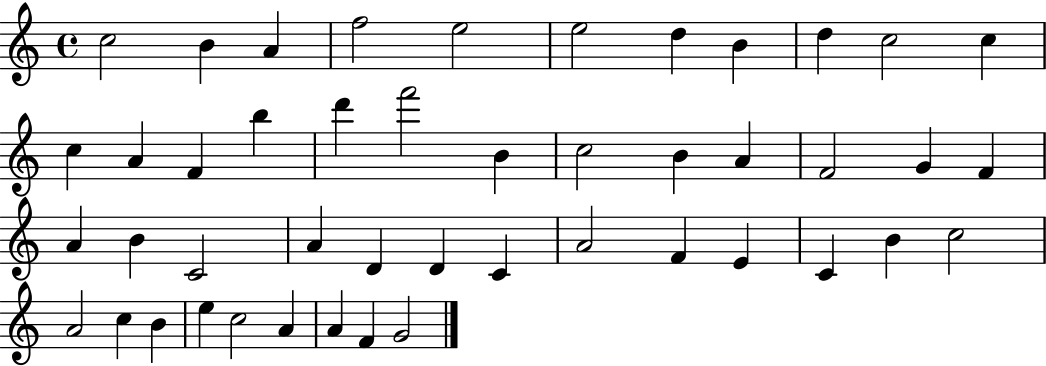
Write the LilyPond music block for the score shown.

{
  \clef treble
  \time 4/4
  \defaultTimeSignature
  \key c \major
  c''2 b'4 a'4 | f''2 e''2 | e''2 d''4 b'4 | d''4 c''2 c''4 | \break c''4 a'4 f'4 b''4 | d'''4 f'''2 b'4 | c''2 b'4 a'4 | f'2 g'4 f'4 | \break a'4 b'4 c'2 | a'4 d'4 d'4 c'4 | a'2 f'4 e'4 | c'4 b'4 c''2 | \break a'2 c''4 b'4 | e''4 c''2 a'4 | a'4 f'4 g'2 | \bar "|."
}